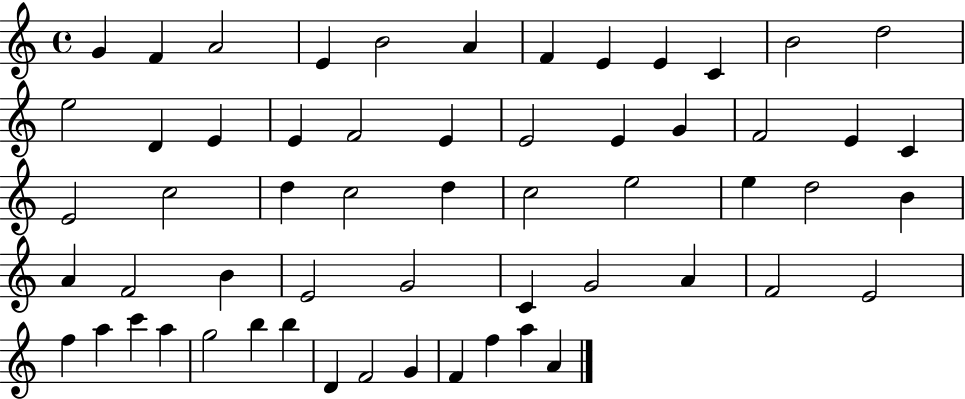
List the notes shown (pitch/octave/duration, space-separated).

G4/q F4/q A4/h E4/q B4/h A4/q F4/q E4/q E4/q C4/q B4/h D5/h E5/h D4/q E4/q E4/q F4/h E4/q E4/h E4/q G4/q F4/h E4/q C4/q E4/h C5/h D5/q C5/h D5/q C5/h E5/h E5/q D5/h B4/q A4/q F4/h B4/q E4/h G4/h C4/q G4/h A4/q F4/h E4/h F5/q A5/q C6/q A5/q G5/h B5/q B5/q D4/q F4/h G4/q F4/q F5/q A5/q A4/q